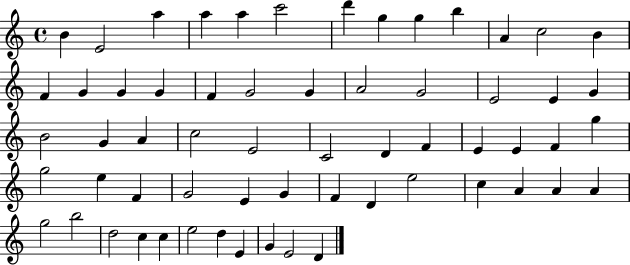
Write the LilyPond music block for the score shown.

{
  \clef treble
  \time 4/4
  \defaultTimeSignature
  \key c \major
  b'4 e'2 a''4 | a''4 a''4 c'''2 | d'''4 g''4 g''4 b''4 | a'4 c''2 b'4 | \break f'4 g'4 g'4 g'4 | f'4 g'2 g'4 | a'2 g'2 | e'2 e'4 g'4 | \break b'2 g'4 a'4 | c''2 e'2 | c'2 d'4 f'4 | e'4 e'4 f'4 g''4 | \break g''2 e''4 f'4 | g'2 e'4 g'4 | f'4 d'4 e''2 | c''4 a'4 a'4 a'4 | \break g''2 b''2 | d''2 c''4 c''4 | e''2 d''4 e'4 | g'4 e'2 d'4 | \break \bar "|."
}